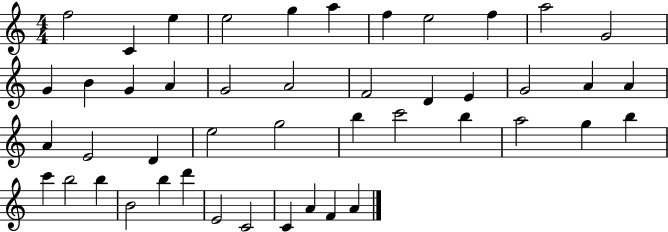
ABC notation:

X:1
T:
M:4/4
L:1/8
K:C
f4 C2 e2 | e4 g2 a2 | f2 e4 f2 | a4 G4 |
G2 B2 G2 A2 | G4 A4 | F4 D2 E2 | G4 A2 A2 |
A2 E4 D2 | e4 g4 | b2 c'4 b2 | a4 g2 b2 |
c'2 b4 b2 | B4 b2 d'2 | E4 C4 | C2 A2 F2 A2 |]